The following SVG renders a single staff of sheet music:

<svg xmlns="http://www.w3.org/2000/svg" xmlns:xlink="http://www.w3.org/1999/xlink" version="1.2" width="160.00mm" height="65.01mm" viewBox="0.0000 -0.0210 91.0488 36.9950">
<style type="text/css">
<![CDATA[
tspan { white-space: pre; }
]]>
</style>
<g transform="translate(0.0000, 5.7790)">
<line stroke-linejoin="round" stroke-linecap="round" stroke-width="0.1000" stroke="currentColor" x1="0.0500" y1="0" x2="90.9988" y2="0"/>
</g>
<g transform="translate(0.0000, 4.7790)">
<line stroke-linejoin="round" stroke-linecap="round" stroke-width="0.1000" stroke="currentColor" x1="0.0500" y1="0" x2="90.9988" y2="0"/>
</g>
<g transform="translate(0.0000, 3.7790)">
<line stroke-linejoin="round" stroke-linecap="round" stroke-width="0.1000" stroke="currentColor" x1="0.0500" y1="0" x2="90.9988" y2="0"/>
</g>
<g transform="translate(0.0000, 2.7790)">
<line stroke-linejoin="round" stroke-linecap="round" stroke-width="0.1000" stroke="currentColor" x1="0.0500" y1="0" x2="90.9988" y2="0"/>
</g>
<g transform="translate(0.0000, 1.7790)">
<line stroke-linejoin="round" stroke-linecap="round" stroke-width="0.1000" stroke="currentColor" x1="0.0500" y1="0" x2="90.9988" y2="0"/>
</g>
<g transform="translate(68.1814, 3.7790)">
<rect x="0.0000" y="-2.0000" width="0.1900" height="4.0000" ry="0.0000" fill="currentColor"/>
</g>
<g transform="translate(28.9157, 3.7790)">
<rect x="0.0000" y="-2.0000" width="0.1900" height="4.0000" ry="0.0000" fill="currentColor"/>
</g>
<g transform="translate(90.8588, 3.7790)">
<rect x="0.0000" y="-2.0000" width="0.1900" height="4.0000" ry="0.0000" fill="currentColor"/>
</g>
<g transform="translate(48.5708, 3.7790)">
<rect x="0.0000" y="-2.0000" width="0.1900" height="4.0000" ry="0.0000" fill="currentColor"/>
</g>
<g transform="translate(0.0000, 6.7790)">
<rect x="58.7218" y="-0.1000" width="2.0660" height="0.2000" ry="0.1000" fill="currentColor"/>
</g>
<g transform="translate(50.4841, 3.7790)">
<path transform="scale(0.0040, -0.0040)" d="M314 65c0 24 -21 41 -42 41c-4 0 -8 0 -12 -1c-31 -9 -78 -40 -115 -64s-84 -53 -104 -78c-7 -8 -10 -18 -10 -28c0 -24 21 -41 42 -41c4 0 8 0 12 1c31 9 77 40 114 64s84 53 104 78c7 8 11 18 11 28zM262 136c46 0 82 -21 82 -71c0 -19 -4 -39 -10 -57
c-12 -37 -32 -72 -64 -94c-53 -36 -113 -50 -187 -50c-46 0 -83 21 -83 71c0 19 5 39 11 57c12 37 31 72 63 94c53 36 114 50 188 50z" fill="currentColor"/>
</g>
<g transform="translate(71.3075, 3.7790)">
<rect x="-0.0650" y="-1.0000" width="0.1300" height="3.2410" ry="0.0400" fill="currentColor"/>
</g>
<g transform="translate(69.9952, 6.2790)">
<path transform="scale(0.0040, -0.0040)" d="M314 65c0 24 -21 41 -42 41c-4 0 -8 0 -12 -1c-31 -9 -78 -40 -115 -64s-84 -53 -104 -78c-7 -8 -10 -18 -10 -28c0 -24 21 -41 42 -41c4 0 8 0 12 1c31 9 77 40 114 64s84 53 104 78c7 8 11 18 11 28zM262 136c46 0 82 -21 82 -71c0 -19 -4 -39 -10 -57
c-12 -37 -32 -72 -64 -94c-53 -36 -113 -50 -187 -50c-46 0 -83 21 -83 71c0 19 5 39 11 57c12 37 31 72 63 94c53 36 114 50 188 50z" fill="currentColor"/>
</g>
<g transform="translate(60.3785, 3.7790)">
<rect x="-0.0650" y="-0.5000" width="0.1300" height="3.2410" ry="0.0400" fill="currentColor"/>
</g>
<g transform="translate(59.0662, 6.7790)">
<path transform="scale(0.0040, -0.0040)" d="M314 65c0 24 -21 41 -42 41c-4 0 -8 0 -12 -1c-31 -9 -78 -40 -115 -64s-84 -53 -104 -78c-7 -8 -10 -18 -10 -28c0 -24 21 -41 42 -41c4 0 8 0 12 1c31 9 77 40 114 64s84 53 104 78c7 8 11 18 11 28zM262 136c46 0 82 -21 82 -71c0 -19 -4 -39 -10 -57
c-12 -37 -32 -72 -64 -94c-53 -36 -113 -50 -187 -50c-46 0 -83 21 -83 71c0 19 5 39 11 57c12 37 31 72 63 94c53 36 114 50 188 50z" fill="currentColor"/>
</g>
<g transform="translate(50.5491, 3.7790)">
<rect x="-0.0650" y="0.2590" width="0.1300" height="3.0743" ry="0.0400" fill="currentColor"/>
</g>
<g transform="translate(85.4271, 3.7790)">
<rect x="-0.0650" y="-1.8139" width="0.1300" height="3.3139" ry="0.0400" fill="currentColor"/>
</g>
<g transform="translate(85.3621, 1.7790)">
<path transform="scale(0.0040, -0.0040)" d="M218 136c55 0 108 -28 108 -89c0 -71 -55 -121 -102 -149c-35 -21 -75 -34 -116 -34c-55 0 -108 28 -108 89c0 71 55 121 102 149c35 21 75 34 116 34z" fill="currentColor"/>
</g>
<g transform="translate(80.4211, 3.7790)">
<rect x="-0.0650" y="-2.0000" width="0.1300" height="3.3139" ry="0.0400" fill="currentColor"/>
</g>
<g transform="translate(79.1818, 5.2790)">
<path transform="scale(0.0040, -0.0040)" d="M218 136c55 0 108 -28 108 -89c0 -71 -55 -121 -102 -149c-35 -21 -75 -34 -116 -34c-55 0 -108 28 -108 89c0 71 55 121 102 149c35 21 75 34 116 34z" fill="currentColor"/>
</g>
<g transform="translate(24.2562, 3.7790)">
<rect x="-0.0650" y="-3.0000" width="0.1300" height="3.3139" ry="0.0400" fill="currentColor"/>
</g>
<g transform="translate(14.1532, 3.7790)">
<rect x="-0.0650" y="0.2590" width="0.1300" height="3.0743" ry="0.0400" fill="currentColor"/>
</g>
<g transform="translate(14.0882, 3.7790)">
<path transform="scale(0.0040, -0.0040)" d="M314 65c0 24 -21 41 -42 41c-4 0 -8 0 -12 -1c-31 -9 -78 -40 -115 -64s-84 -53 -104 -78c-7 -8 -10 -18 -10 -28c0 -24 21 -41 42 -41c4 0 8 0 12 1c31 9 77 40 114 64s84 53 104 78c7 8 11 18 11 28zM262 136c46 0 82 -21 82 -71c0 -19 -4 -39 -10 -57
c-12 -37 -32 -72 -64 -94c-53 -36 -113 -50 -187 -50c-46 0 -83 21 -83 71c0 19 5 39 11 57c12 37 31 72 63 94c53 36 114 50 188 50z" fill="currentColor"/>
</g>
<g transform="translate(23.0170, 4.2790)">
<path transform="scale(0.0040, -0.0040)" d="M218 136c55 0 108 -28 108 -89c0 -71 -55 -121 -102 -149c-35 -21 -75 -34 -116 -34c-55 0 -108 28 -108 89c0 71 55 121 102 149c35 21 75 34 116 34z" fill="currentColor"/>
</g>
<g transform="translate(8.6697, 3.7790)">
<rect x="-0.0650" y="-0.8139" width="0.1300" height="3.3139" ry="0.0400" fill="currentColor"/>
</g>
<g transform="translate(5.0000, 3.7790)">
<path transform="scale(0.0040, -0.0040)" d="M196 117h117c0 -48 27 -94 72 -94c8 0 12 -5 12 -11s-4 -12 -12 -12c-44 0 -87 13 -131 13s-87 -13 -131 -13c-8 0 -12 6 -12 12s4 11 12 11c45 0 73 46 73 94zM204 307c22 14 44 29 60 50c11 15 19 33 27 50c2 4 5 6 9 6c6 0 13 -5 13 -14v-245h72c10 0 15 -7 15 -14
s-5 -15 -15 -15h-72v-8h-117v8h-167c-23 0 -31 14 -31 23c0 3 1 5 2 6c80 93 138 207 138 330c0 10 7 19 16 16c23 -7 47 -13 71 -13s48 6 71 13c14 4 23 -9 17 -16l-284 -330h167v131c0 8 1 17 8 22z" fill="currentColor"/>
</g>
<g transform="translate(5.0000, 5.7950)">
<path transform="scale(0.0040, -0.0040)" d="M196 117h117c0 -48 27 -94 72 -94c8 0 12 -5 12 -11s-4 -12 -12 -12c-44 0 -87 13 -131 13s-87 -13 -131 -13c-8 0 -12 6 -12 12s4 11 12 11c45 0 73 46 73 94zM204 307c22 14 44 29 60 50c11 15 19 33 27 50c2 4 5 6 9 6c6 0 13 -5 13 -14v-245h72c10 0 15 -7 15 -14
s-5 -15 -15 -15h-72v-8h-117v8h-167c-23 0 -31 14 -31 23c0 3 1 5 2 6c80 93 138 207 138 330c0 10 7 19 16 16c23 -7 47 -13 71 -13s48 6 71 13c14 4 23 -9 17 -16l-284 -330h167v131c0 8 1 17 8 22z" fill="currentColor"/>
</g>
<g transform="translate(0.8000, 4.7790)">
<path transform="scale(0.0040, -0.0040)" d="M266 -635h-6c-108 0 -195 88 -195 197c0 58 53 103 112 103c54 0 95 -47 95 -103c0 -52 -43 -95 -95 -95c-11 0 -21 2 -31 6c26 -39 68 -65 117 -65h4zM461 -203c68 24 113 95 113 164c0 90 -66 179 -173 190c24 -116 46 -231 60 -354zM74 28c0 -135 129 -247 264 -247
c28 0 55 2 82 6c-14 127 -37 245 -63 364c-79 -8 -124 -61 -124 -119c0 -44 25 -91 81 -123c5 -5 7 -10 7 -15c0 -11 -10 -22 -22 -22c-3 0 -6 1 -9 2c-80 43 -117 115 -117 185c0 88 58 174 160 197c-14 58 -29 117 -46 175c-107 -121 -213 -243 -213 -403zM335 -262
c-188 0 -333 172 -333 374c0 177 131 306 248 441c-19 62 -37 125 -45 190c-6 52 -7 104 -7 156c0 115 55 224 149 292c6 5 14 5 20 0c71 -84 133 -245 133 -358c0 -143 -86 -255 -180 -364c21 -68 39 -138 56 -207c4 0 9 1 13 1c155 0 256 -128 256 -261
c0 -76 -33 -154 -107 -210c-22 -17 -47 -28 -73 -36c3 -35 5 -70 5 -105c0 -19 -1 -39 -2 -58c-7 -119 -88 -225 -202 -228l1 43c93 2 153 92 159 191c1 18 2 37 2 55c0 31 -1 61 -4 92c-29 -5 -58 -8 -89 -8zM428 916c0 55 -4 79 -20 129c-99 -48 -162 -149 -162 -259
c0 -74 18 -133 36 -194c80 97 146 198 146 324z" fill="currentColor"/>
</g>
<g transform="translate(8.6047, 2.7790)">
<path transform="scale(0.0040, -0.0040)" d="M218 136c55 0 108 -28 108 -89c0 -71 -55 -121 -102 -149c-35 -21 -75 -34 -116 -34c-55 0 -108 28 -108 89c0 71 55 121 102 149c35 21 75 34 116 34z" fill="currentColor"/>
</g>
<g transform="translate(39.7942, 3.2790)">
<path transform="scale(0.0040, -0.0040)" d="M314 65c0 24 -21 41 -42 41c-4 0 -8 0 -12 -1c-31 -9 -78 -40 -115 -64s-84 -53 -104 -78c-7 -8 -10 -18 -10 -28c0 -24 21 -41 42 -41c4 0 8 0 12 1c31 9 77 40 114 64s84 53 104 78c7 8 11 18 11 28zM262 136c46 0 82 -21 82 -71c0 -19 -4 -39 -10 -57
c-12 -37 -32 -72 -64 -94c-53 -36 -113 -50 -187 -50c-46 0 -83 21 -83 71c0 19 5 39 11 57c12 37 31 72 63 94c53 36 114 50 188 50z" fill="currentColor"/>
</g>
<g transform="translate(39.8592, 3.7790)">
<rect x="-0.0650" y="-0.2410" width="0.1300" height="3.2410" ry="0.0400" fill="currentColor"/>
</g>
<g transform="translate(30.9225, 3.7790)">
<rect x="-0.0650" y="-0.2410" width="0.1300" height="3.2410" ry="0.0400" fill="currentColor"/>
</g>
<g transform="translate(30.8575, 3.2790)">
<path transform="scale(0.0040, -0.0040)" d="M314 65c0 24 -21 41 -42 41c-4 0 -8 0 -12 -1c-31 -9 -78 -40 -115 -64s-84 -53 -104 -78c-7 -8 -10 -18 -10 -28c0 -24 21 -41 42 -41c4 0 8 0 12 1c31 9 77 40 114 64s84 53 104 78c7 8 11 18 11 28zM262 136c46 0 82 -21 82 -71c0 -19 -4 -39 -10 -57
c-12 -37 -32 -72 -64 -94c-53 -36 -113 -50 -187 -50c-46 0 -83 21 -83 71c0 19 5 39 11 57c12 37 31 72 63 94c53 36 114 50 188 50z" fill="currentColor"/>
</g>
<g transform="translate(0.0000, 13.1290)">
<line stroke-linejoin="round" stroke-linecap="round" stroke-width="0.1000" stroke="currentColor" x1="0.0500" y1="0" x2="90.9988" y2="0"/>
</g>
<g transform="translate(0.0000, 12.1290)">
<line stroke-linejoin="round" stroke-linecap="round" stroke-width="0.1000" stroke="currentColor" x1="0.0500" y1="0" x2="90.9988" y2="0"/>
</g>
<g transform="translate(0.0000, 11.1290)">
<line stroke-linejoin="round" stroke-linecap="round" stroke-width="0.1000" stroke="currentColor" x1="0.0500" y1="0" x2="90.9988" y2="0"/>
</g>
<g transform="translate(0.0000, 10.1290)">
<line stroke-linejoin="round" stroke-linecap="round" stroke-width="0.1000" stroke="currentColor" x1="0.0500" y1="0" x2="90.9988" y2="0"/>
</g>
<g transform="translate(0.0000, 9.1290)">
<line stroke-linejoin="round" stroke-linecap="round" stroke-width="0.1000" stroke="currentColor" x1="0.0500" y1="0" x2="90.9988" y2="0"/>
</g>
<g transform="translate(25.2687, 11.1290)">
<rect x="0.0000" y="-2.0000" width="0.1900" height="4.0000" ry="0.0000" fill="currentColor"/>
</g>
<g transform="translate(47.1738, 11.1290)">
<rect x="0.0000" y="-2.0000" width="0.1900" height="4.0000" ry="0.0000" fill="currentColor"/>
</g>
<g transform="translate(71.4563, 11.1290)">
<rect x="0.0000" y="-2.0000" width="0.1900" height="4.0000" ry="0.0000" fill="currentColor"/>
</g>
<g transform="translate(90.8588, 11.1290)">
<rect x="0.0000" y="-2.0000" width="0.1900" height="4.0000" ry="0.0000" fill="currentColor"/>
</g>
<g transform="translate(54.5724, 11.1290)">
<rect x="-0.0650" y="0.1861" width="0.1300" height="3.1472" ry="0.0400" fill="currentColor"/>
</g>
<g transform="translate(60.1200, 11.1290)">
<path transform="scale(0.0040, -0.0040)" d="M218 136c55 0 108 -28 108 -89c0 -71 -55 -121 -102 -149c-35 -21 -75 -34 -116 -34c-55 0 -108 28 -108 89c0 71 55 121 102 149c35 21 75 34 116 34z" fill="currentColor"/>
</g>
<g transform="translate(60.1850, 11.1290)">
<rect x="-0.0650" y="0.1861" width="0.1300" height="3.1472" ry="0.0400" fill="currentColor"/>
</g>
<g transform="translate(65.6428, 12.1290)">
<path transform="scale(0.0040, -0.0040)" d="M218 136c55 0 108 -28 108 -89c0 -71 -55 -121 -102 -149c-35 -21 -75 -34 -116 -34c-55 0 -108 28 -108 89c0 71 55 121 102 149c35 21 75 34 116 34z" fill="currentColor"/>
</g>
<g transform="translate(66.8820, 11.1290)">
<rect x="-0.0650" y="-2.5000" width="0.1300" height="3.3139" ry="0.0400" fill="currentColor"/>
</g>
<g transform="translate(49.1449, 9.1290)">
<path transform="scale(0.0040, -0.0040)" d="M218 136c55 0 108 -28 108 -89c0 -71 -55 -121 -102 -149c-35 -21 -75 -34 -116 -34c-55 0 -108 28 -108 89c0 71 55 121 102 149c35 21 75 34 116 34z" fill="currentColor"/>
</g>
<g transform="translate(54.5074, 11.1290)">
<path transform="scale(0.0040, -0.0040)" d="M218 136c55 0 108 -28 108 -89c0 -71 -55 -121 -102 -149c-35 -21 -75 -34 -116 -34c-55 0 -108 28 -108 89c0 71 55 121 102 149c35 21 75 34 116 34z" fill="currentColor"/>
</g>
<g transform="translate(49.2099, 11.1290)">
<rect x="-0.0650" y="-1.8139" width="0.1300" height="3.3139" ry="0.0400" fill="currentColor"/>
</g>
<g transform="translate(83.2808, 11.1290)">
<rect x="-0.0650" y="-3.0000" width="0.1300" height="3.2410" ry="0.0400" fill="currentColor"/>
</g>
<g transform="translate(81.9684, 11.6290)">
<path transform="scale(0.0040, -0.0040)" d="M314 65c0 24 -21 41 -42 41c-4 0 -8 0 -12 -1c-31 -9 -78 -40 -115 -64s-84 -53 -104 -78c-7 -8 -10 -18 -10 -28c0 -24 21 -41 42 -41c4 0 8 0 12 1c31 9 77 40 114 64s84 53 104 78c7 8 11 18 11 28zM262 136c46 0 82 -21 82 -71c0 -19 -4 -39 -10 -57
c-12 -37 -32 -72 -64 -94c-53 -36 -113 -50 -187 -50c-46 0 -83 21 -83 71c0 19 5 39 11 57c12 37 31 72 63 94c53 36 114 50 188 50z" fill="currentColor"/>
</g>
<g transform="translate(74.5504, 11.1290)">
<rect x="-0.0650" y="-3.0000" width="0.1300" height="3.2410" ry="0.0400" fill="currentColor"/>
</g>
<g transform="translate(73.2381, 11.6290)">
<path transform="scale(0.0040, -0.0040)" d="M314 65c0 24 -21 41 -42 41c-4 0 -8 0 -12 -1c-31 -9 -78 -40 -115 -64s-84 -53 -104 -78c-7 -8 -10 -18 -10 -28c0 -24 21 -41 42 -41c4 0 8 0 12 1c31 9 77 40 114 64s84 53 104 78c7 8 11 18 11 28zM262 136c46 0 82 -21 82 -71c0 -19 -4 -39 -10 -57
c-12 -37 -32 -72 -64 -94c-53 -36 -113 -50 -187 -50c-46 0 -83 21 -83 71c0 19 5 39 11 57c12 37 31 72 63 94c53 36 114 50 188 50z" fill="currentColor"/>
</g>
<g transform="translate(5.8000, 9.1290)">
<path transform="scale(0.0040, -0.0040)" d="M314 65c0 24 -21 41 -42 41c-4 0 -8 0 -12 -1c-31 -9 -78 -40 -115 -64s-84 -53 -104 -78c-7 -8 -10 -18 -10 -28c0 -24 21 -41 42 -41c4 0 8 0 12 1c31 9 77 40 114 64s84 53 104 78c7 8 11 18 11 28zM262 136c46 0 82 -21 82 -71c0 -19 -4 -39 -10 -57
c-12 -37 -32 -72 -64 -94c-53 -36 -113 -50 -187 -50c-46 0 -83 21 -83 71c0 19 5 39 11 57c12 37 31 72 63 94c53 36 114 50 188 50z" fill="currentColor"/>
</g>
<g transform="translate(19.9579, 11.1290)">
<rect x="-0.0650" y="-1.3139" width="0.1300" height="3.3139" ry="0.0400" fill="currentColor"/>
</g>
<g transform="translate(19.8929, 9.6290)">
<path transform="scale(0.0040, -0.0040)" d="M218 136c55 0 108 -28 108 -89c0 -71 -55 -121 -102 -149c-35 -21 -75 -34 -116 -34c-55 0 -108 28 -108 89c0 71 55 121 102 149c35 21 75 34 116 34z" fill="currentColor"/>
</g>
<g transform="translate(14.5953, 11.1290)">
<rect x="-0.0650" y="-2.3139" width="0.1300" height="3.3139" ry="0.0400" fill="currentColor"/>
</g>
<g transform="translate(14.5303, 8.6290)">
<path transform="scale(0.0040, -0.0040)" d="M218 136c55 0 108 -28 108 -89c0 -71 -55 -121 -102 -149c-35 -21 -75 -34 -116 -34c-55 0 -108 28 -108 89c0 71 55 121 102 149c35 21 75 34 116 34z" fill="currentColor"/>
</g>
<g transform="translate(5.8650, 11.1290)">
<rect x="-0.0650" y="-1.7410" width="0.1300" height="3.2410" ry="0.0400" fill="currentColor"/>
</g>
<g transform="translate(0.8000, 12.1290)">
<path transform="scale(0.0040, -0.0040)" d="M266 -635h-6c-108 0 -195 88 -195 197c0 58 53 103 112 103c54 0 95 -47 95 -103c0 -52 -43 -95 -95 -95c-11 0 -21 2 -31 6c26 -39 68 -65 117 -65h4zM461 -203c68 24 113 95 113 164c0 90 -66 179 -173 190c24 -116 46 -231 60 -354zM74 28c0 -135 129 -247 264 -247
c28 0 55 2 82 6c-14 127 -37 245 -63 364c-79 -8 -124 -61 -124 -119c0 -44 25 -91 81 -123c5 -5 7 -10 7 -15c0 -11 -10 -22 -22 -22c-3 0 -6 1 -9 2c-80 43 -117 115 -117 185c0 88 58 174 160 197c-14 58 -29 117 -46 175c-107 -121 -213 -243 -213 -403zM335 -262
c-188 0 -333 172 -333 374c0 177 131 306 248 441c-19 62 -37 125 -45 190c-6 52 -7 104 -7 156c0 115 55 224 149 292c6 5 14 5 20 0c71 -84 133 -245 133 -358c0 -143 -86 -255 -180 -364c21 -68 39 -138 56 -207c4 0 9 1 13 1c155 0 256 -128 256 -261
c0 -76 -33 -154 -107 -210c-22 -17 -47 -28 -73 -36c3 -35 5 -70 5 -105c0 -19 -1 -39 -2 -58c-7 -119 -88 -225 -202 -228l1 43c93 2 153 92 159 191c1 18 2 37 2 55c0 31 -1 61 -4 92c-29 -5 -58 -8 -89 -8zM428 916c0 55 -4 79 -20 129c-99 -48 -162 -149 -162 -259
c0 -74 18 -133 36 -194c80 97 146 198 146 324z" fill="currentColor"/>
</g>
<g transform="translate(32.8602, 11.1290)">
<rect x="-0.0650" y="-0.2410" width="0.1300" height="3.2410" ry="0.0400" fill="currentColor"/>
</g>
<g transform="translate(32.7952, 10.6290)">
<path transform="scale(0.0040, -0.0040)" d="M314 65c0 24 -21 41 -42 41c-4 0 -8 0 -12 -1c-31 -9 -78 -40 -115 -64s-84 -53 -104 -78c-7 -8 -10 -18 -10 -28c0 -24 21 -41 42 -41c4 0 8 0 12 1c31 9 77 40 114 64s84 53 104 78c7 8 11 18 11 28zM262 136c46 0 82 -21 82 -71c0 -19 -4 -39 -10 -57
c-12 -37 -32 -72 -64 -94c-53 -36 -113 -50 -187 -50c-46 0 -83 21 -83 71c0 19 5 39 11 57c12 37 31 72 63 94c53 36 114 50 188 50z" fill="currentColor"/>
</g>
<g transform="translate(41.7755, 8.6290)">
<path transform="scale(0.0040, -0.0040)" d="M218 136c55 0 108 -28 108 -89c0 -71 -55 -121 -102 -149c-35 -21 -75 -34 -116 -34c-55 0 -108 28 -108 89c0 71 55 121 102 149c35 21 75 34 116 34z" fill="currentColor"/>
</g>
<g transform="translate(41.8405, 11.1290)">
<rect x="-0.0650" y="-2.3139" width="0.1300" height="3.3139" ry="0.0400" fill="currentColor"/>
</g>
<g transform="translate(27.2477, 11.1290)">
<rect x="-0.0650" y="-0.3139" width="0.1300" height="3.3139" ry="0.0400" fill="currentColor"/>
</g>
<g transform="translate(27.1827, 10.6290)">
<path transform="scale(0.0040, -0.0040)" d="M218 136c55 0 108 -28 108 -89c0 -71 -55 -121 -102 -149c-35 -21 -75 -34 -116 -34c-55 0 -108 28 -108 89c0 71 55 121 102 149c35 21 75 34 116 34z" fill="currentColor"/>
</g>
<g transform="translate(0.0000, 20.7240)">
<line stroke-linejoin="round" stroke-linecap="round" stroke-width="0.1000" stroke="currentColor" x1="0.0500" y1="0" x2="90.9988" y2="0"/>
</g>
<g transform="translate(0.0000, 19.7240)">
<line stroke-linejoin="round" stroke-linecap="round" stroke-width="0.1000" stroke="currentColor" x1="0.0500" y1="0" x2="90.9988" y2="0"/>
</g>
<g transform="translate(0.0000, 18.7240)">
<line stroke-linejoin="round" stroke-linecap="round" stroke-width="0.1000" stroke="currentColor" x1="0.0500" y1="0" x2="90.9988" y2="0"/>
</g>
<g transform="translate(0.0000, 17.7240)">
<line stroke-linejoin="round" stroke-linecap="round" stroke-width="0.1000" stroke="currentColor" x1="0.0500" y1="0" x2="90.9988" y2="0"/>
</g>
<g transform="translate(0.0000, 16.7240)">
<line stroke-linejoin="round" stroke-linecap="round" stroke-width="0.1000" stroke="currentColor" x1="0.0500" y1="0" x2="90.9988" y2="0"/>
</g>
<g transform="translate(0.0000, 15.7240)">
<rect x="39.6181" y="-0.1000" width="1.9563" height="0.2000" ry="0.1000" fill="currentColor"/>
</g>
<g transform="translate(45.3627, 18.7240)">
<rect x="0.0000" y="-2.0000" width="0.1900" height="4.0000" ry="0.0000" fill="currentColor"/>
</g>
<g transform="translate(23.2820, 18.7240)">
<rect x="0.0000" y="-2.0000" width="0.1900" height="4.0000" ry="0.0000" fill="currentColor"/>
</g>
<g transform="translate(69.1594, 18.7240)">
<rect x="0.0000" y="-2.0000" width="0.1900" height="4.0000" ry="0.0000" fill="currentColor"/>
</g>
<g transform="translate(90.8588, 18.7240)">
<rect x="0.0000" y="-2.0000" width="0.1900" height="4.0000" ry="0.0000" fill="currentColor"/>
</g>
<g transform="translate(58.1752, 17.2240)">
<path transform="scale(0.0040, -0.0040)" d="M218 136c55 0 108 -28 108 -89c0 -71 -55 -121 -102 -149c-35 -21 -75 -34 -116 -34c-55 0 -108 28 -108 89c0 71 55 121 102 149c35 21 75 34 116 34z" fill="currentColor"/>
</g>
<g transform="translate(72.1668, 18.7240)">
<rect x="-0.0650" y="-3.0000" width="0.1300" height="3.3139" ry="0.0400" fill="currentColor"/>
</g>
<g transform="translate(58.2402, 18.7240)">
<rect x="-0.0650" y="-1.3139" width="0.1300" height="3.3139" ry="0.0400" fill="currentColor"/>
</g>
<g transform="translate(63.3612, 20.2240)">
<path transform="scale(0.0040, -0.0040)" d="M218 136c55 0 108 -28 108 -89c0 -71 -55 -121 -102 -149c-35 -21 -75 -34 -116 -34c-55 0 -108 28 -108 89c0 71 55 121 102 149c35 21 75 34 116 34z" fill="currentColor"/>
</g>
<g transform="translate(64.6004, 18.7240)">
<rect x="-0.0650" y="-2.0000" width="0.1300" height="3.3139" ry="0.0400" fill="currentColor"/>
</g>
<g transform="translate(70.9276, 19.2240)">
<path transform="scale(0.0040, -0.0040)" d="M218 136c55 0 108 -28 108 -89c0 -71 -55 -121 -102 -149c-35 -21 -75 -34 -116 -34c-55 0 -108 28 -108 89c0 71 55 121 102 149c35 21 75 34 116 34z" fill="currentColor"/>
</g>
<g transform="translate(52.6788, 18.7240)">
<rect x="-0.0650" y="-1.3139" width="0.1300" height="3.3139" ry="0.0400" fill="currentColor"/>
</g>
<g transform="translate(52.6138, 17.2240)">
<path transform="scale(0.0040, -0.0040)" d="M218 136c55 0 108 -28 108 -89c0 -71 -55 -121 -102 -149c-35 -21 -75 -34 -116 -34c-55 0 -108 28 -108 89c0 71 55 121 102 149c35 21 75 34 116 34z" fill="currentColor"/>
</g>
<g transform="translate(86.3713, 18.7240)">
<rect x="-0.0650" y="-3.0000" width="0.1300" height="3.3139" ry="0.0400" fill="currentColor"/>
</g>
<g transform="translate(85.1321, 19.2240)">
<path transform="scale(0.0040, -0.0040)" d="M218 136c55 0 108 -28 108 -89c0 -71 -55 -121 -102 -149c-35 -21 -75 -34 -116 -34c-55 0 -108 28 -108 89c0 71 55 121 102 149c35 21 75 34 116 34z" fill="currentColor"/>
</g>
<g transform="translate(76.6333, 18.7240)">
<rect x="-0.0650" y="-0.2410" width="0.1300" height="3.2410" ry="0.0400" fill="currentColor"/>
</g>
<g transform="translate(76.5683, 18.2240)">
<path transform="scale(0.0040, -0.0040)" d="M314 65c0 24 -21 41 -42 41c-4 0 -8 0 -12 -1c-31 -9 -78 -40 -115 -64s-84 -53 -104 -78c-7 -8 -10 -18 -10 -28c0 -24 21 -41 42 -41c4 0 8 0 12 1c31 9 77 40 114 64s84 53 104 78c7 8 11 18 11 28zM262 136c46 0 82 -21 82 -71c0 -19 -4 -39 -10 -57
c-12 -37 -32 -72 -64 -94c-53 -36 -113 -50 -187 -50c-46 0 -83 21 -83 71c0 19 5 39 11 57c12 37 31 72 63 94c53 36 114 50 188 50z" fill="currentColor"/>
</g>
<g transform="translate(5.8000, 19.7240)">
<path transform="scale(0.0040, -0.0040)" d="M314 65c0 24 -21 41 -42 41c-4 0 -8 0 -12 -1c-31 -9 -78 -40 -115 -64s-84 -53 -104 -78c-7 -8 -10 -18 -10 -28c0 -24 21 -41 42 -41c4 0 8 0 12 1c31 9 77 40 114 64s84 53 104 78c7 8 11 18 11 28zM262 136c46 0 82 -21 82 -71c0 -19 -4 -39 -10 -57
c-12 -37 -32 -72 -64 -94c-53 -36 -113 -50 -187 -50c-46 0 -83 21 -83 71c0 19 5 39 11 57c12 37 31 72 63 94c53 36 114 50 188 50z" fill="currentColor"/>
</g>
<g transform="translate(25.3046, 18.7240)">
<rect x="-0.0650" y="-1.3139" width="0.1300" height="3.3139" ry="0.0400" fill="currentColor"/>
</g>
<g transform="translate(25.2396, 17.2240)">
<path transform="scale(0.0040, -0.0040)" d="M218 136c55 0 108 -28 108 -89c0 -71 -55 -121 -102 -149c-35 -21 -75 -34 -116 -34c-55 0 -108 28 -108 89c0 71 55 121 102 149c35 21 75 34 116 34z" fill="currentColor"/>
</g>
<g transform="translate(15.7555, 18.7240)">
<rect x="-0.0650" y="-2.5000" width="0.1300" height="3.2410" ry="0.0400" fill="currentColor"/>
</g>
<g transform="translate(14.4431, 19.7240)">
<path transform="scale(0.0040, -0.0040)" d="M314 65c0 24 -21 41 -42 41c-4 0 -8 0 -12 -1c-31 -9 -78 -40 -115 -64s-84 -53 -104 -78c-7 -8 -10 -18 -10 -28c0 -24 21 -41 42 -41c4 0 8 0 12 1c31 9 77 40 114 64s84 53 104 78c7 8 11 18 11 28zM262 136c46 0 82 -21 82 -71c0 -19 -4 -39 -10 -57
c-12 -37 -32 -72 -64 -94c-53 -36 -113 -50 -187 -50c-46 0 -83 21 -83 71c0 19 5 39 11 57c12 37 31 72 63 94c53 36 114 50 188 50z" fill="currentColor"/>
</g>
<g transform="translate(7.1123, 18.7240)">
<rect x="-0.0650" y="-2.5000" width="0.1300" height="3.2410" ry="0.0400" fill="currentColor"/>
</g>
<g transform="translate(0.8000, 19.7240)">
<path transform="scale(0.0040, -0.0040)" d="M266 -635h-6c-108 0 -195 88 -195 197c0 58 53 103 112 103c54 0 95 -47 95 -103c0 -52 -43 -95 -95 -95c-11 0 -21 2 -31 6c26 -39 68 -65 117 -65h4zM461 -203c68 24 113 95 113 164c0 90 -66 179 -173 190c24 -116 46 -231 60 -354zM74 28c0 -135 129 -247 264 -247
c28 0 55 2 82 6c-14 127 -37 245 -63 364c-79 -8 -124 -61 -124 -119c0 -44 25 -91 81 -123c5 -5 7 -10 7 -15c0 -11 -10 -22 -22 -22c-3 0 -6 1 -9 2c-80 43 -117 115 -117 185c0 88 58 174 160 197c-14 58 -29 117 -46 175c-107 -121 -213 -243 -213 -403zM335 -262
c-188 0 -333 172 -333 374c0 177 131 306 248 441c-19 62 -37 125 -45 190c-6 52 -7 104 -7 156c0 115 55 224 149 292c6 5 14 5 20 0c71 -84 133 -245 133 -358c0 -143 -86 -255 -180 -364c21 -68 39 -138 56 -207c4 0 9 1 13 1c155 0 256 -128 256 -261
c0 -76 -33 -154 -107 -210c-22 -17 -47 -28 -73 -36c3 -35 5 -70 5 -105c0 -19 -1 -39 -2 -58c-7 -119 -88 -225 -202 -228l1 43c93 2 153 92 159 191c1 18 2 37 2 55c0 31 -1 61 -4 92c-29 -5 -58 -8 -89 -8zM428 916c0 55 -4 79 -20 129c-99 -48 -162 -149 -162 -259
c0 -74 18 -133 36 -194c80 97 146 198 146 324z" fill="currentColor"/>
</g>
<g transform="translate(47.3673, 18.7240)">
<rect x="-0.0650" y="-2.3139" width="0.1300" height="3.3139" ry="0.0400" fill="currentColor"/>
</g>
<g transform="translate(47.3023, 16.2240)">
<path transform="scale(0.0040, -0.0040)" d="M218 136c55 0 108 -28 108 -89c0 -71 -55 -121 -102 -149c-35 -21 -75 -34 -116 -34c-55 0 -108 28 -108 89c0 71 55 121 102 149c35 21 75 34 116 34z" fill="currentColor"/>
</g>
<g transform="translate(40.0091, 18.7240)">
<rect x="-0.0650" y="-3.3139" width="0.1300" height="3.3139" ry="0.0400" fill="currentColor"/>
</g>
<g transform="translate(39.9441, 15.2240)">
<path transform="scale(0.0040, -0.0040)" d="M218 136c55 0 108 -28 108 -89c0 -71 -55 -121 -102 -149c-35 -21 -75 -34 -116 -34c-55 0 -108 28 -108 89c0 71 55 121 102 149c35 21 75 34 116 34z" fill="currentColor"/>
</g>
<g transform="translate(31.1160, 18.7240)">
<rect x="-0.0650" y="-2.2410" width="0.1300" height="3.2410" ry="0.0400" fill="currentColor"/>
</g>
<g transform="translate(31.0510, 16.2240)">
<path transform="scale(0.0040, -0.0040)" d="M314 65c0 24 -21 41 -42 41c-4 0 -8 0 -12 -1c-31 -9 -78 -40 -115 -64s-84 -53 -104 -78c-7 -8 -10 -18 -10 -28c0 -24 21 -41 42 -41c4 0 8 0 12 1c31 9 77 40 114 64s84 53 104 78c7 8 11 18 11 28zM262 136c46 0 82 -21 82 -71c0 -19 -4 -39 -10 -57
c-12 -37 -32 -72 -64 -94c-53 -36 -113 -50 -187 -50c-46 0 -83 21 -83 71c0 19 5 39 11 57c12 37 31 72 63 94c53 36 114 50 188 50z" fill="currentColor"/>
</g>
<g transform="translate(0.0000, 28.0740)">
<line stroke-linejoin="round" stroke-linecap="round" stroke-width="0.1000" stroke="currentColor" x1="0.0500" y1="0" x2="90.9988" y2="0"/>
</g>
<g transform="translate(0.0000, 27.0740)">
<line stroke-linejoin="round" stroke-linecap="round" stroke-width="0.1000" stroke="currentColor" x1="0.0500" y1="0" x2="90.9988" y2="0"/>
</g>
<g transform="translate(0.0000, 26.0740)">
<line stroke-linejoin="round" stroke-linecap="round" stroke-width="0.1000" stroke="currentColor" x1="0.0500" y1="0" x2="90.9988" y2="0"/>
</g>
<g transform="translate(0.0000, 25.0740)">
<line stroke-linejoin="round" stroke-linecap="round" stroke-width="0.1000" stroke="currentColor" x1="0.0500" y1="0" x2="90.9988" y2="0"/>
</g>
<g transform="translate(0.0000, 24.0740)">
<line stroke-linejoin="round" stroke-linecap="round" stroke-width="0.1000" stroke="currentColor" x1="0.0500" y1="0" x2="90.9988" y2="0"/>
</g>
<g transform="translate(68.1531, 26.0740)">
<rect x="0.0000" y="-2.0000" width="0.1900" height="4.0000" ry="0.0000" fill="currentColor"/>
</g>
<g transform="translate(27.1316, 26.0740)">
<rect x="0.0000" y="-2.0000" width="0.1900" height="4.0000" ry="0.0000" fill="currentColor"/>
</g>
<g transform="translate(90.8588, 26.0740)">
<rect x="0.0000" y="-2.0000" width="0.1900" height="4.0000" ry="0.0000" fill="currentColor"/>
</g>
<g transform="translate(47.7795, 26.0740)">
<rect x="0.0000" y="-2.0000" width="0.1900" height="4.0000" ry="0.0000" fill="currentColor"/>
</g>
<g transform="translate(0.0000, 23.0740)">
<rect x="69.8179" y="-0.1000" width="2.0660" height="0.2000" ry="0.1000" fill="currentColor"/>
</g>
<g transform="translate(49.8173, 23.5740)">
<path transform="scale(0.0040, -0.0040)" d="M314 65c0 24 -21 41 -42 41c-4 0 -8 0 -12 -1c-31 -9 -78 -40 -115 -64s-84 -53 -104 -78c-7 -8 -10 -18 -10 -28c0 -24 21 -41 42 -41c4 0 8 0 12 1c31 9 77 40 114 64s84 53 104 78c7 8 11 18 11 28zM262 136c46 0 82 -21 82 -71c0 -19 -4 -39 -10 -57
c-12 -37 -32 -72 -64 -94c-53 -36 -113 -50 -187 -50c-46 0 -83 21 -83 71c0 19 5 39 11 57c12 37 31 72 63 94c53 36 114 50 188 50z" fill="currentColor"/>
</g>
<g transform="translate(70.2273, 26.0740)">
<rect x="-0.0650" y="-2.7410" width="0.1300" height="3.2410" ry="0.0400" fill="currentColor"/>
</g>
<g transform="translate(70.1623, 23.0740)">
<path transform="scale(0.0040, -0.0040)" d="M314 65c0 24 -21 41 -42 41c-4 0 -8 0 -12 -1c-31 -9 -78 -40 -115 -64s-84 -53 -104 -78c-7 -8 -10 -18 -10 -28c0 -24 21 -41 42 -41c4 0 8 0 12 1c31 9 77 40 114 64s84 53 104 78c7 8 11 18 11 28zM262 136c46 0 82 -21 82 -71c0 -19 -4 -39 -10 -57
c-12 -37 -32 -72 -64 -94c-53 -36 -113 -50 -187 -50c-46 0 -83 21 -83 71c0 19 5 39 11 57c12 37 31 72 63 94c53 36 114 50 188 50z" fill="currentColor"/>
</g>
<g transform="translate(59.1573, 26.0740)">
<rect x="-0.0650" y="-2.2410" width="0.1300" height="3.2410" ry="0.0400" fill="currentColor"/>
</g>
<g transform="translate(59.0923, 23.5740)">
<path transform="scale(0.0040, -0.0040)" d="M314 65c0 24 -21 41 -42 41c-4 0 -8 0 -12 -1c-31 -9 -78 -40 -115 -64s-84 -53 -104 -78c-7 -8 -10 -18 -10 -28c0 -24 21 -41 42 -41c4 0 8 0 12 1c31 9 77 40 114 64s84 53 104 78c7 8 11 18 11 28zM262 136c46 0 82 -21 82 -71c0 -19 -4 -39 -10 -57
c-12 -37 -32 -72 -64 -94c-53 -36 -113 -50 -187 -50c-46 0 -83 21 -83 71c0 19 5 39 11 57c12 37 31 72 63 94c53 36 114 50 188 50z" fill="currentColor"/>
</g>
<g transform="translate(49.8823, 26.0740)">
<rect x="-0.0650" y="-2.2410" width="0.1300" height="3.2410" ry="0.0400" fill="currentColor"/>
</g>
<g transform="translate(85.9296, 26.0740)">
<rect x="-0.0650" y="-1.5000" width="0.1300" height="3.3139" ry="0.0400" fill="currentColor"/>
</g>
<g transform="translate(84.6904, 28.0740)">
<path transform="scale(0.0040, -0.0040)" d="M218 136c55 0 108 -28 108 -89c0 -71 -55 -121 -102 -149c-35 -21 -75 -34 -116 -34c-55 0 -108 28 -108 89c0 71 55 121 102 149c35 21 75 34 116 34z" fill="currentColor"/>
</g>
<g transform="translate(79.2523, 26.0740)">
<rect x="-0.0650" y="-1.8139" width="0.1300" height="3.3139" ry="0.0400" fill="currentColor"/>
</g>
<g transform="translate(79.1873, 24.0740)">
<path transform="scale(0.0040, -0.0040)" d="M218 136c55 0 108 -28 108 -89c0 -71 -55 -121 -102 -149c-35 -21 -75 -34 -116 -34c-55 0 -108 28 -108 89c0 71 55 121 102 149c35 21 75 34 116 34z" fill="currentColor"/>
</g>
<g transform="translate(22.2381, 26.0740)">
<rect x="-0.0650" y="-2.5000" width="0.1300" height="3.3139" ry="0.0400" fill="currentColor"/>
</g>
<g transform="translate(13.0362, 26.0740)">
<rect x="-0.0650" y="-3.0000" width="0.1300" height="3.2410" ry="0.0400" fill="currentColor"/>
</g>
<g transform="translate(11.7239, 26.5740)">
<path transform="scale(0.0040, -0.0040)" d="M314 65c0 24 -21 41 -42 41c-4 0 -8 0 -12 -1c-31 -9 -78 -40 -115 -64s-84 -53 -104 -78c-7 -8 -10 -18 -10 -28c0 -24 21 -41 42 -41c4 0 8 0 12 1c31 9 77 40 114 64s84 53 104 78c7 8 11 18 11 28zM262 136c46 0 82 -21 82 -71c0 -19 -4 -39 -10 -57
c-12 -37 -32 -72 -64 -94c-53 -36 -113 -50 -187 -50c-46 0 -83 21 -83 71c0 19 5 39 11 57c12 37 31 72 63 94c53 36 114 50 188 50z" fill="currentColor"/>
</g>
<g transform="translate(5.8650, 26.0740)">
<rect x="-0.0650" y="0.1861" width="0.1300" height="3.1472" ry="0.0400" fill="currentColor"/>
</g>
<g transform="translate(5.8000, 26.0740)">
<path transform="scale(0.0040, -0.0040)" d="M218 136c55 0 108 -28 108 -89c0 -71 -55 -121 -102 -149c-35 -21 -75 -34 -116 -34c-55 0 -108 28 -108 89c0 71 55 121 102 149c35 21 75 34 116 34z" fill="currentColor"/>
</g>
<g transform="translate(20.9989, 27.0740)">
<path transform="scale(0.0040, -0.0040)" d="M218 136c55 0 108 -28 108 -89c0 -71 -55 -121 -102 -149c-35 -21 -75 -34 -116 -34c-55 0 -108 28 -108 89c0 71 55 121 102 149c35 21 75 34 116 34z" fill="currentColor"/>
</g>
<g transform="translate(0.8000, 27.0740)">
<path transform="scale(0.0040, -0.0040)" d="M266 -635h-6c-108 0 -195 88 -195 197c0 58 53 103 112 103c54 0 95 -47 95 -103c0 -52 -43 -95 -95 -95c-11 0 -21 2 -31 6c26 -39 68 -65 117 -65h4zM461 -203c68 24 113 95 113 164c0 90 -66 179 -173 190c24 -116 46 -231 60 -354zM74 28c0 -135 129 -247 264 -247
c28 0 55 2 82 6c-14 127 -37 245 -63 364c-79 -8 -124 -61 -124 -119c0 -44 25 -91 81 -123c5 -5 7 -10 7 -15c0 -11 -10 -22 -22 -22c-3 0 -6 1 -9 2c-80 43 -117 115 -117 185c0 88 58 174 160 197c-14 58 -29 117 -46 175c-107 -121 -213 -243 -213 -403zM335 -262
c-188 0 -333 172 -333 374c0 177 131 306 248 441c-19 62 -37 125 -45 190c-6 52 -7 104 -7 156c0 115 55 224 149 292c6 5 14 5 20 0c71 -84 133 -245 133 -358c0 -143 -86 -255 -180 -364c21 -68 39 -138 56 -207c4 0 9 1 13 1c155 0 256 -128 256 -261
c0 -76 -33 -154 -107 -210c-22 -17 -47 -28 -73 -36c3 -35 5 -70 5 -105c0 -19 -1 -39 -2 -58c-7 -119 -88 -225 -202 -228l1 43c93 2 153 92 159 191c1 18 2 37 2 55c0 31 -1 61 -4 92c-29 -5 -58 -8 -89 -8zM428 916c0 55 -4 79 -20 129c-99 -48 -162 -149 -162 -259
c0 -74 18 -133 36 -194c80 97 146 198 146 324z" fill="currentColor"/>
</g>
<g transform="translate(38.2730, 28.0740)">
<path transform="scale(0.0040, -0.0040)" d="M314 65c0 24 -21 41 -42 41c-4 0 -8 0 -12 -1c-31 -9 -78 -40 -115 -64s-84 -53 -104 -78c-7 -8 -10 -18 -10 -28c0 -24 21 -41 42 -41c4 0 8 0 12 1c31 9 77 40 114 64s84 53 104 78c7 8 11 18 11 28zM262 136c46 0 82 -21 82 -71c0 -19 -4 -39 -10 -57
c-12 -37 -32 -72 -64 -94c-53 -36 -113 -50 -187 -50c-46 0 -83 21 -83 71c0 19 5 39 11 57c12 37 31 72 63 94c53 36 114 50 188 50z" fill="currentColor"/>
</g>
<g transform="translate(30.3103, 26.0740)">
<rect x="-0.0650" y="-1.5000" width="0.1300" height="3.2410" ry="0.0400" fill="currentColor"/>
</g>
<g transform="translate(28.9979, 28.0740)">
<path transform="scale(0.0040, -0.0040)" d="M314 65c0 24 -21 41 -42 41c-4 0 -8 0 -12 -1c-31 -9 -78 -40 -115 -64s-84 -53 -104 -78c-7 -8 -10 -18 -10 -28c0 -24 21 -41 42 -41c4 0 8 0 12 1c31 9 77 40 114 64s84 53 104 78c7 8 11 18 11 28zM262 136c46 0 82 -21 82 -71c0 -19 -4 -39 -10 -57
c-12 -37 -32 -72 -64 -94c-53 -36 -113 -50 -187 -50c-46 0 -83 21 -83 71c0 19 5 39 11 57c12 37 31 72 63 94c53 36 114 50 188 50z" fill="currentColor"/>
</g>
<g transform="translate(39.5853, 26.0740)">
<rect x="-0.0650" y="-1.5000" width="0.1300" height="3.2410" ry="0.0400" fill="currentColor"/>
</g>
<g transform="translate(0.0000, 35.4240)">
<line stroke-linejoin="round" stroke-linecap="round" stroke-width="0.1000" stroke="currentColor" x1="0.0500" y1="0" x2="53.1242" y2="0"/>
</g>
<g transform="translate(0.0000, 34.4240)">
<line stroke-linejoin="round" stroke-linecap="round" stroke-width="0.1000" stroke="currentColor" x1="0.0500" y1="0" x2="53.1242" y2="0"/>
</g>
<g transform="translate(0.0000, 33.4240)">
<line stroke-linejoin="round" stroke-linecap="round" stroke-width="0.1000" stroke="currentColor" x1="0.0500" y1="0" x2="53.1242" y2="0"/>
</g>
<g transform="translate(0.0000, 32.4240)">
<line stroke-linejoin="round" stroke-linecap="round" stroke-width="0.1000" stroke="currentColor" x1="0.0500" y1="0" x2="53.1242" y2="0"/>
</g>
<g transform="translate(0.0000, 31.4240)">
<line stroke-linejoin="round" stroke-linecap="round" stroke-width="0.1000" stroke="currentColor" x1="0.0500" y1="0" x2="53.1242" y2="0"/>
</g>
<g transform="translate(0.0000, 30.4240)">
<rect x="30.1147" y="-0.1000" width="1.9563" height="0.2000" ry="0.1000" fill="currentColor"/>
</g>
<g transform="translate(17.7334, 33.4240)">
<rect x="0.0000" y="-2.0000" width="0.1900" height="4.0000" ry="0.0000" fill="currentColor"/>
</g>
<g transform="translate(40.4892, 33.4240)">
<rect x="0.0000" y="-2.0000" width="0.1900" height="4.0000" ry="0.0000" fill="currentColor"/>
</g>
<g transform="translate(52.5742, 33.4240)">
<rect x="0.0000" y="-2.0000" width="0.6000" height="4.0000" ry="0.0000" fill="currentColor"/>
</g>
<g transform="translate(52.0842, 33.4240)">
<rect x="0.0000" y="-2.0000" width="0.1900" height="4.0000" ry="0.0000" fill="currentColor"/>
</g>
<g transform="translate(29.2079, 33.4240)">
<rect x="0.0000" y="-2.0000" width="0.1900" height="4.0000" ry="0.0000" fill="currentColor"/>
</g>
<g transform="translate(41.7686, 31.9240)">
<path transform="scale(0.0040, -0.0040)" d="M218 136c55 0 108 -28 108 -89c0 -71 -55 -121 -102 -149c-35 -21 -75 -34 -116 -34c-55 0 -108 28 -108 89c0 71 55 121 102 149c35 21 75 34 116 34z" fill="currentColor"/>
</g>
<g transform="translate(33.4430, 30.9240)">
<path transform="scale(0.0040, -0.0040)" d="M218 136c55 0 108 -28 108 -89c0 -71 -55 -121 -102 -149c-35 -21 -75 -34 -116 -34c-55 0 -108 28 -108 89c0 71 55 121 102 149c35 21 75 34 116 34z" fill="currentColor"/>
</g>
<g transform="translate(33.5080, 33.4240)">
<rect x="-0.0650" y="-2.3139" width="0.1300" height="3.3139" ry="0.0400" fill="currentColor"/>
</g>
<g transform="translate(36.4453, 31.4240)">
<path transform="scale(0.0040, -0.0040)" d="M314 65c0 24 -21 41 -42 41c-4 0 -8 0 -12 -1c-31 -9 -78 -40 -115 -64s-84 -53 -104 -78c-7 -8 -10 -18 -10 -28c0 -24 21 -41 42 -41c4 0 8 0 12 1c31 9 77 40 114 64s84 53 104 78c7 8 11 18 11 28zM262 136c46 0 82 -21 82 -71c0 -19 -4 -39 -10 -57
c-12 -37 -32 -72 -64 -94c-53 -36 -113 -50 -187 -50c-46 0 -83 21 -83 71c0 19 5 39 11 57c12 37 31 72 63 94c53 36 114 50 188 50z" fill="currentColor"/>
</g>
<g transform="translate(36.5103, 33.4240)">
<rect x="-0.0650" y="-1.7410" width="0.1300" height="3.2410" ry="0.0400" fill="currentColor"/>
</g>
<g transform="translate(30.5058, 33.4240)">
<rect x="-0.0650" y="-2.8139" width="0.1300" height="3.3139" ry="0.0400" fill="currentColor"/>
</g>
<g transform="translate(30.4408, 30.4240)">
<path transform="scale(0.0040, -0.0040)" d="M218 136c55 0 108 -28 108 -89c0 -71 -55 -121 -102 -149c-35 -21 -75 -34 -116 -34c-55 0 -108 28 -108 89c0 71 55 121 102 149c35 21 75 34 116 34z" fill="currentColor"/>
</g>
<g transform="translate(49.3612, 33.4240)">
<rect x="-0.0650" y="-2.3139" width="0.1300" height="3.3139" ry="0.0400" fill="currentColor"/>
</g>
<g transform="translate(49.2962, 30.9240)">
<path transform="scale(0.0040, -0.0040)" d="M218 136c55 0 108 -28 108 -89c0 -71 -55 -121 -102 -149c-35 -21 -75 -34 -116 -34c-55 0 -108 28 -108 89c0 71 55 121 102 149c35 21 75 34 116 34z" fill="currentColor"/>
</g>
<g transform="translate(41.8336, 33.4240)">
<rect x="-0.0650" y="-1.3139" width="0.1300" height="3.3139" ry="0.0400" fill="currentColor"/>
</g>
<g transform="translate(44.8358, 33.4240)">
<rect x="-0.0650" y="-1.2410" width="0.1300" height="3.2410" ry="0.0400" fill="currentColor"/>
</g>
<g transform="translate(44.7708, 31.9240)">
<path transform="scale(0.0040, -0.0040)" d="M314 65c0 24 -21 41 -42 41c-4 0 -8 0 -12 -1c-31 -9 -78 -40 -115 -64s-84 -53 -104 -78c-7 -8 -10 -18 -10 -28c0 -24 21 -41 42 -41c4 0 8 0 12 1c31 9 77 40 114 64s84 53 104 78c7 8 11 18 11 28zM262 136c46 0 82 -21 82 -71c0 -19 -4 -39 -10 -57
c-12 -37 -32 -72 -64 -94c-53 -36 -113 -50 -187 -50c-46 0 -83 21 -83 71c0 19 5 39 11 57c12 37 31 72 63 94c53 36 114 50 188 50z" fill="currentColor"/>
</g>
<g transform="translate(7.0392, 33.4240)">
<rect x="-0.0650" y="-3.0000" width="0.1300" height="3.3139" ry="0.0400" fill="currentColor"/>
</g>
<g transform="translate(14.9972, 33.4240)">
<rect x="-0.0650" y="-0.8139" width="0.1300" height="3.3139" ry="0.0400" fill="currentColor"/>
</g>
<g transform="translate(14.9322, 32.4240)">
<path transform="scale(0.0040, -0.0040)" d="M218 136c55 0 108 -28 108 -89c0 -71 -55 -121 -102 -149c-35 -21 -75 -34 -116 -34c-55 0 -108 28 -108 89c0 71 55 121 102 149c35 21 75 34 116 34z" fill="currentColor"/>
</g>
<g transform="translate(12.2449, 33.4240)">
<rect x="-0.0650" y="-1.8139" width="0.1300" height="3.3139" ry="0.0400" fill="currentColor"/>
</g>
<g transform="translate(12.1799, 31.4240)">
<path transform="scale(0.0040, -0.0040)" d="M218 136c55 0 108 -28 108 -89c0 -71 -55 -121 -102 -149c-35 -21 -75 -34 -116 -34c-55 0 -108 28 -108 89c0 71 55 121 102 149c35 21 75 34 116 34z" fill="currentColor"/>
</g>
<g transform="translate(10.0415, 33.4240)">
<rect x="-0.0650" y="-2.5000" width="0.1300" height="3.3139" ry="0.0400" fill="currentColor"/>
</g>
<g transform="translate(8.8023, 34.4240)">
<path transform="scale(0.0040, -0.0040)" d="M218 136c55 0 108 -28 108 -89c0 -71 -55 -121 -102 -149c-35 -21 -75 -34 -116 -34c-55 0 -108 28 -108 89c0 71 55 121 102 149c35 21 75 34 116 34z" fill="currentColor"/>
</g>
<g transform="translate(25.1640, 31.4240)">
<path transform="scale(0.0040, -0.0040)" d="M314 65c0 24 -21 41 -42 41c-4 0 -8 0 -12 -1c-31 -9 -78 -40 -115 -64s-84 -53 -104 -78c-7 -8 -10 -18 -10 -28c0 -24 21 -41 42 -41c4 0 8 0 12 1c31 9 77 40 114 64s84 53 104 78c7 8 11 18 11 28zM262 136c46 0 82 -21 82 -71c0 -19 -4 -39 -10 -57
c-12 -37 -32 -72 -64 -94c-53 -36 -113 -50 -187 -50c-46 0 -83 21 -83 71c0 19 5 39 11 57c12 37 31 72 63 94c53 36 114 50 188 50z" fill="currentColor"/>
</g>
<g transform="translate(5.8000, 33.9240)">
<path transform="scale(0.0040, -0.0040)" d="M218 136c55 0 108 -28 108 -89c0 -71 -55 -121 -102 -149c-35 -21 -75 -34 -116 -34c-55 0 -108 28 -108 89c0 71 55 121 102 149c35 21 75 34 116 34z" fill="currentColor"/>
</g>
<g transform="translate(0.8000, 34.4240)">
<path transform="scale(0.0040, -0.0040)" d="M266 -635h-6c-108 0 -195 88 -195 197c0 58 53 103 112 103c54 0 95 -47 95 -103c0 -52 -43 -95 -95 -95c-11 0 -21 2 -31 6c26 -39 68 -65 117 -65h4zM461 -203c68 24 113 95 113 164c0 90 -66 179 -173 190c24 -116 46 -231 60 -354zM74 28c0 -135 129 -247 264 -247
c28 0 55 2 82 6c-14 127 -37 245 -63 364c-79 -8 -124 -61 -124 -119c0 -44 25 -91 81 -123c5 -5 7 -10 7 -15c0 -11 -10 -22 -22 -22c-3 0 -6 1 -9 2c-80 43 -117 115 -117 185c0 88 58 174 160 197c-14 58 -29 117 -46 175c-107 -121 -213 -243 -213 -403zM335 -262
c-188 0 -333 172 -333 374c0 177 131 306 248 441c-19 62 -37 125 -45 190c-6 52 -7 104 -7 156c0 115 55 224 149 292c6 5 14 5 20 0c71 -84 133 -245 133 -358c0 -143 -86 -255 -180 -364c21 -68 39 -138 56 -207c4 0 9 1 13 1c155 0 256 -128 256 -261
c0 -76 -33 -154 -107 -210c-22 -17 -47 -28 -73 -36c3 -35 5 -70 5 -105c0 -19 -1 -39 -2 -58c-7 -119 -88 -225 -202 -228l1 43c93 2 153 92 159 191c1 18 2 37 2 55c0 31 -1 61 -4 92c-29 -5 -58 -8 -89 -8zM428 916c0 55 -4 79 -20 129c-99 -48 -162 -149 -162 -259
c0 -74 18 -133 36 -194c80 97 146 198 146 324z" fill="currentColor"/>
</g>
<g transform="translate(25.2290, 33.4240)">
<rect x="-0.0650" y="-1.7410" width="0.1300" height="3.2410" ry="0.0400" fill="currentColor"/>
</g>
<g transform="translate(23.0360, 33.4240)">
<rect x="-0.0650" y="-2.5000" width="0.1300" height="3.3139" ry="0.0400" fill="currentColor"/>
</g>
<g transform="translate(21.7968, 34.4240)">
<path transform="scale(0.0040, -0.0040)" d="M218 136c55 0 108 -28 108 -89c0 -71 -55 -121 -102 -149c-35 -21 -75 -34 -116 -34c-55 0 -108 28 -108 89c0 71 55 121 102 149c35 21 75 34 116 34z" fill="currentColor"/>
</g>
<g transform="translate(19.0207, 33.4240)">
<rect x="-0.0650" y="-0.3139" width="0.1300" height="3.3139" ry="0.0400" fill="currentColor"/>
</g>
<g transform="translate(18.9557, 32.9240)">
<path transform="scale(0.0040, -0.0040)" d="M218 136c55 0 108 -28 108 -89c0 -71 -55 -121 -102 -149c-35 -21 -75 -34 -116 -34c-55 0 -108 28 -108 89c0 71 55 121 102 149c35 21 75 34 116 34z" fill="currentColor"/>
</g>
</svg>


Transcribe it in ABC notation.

X:1
T:
M:4/4
L:1/8
K:C
d2 B4 A2 | c4 c4 | B4 C4 | D4 F2 f2 |
f4 g2 e2 | c2 c4 g2 | f2 B2 B2 G2 | A4 A4 |
G4 G4 | e2 g4 b2 | g2 e2 e2 F2 | A2 c4 A2 |
B2 A4 G2 | E4 E4 | g4 g4 | a4 f2 E2 |
A2 G2 f2 d2 | c2 G2 f4 | a2 g2 f4 | e2 e4 g2 |]